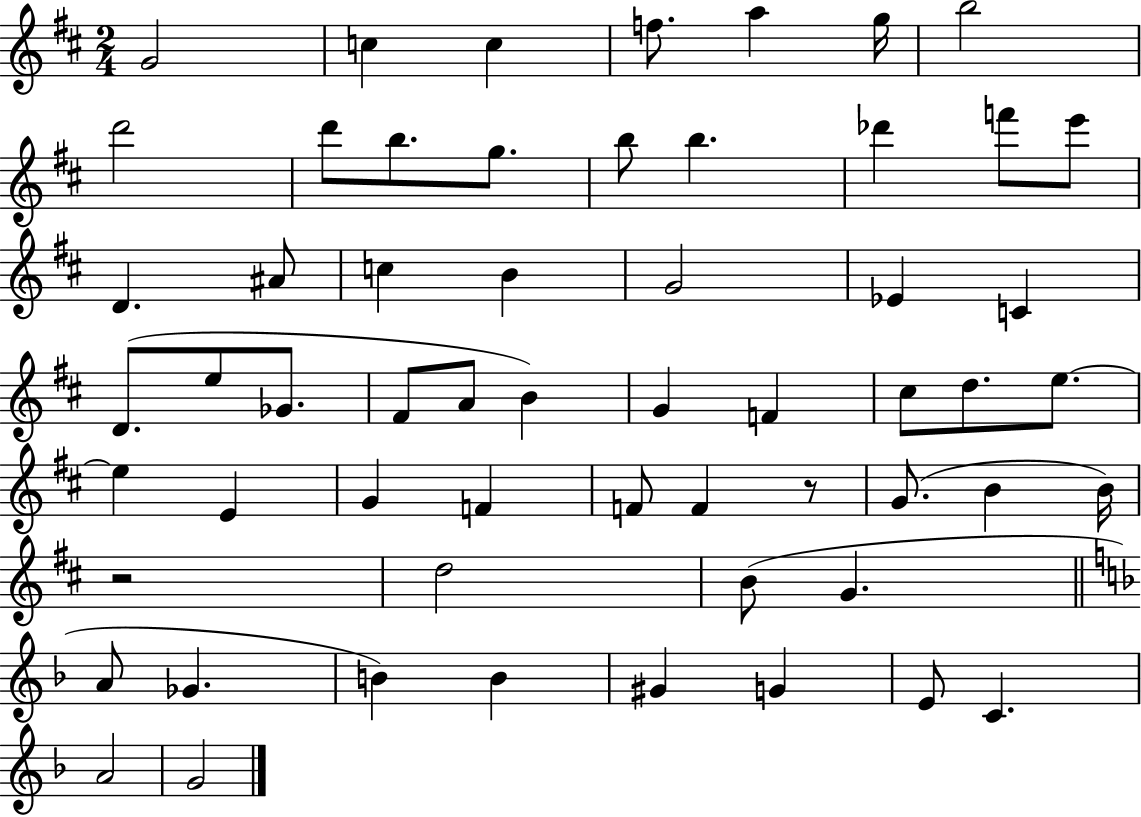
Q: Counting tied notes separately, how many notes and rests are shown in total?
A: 58